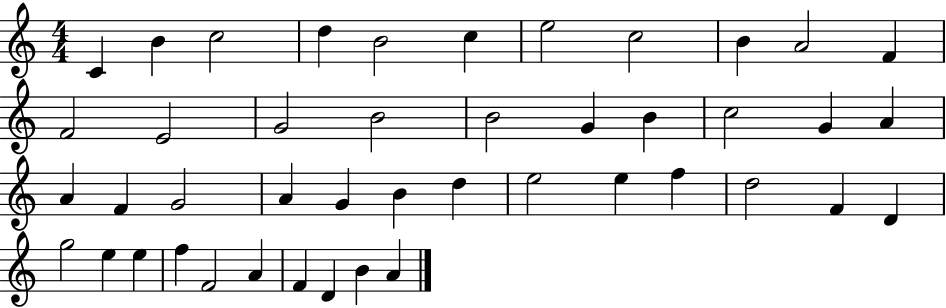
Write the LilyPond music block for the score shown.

{
  \clef treble
  \numericTimeSignature
  \time 4/4
  \key c \major
  c'4 b'4 c''2 | d''4 b'2 c''4 | e''2 c''2 | b'4 a'2 f'4 | \break f'2 e'2 | g'2 b'2 | b'2 g'4 b'4 | c''2 g'4 a'4 | \break a'4 f'4 g'2 | a'4 g'4 b'4 d''4 | e''2 e''4 f''4 | d''2 f'4 d'4 | \break g''2 e''4 e''4 | f''4 f'2 a'4 | f'4 d'4 b'4 a'4 | \bar "|."
}